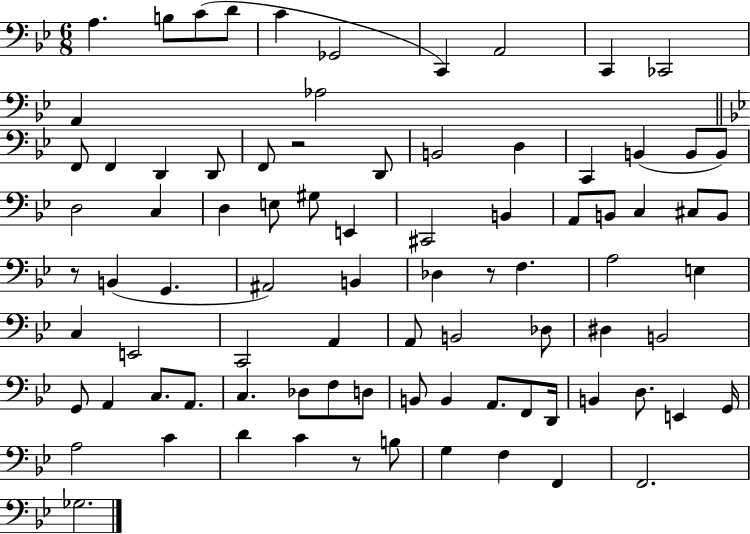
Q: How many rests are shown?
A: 4